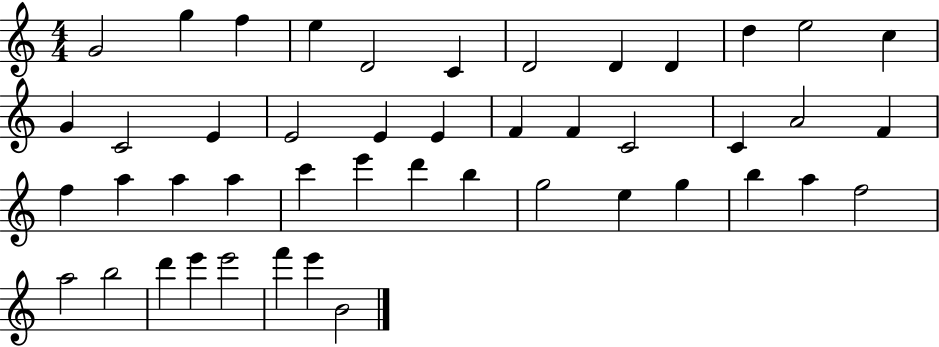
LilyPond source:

{
  \clef treble
  \numericTimeSignature
  \time 4/4
  \key c \major
  g'2 g''4 f''4 | e''4 d'2 c'4 | d'2 d'4 d'4 | d''4 e''2 c''4 | \break g'4 c'2 e'4 | e'2 e'4 e'4 | f'4 f'4 c'2 | c'4 a'2 f'4 | \break f''4 a''4 a''4 a''4 | c'''4 e'''4 d'''4 b''4 | g''2 e''4 g''4 | b''4 a''4 f''2 | \break a''2 b''2 | d'''4 e'''4 e'''2 | f'''4 e'''4 b'2 | \bar "|."
}